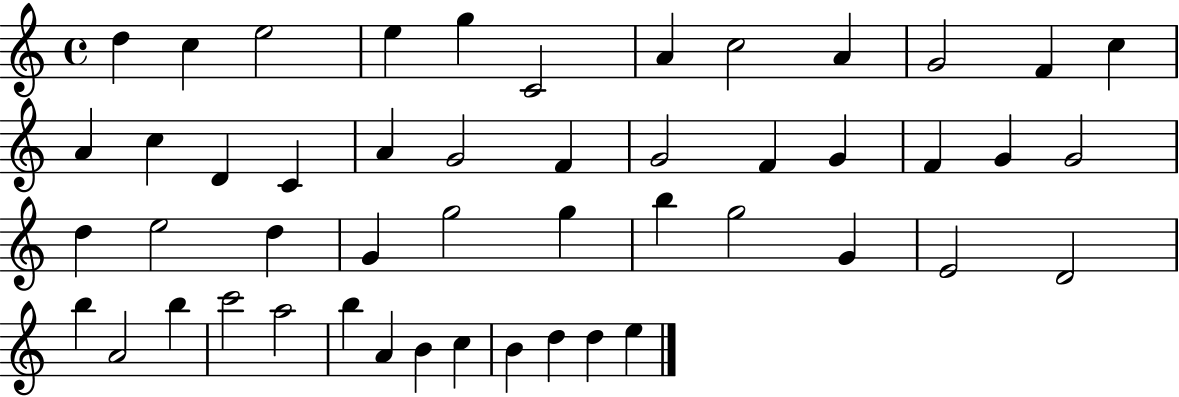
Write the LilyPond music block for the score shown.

{
  \clef treble
  \time 4/4
  \defaultTimeSignature
  \key c \major
  d''4 c''4 e''2 | e''4 g''4 c'2 | a'4 c''2 a'4 | g'2 f'4 c''4 | \break a'4 c''4 d'4 c'4 | a'4 g'2 f'4 | g'2 f'4 g'4 | f'4 g'4 g'2 | \break d''4 e''2 d''4 | g'4 g''2 g''4 | b''4 g''2 g'4 | e'2 d'2 | \break b''4 a'2 b''4 | c'''2 a''2 | b''4 a'4 b'4 c''4 | b'4 d''4 d''4 e''4 | \break \bar "|."
}